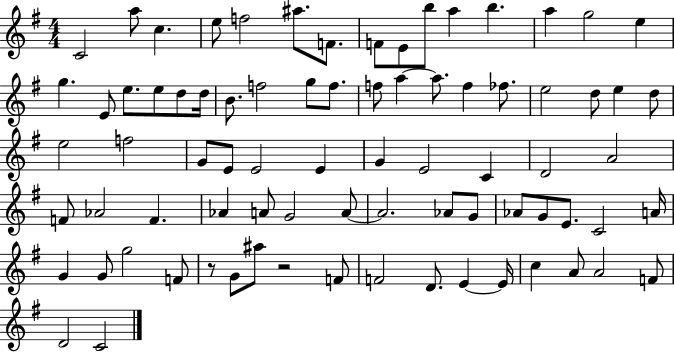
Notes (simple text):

C4/h A5/e C5/q. E5/e F5/h A#5/e. F4/e. F4/e E4/e B5/e A5/q B5/q. A5/q G5/h E5/q G5/q. E4/e E5/e. E5/e D5/e D5/s B4/e. F5/h G5/e F5/e. F5/e A5/q A5/e. F5/q Fb5/e. E5/h D5/e E5/q D5/e E5/h F5/h G4/e E4/e E4/h E4/q G4/q E4/h C4/q D4/h A4/h F4/e Ab4/h F4/q. Ab4/q A4/e G4/h A4/e A4/h. Ab4/e G4/e Ab4/e G4/e E4/e. C4/h A4/s G4/q G4/e G5/h F4/e R/e G4/e A#5/e R/h F4/e F4/h D4/e. E4/q E4/s C5/q A4/e A4/h F4/e D4/h C4/h